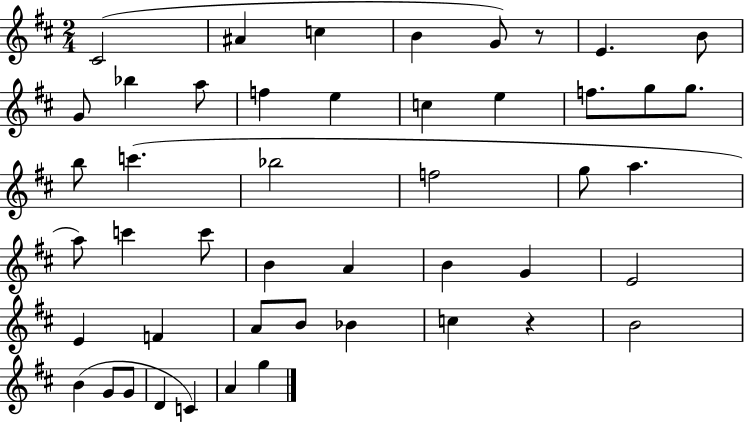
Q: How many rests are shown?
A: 2